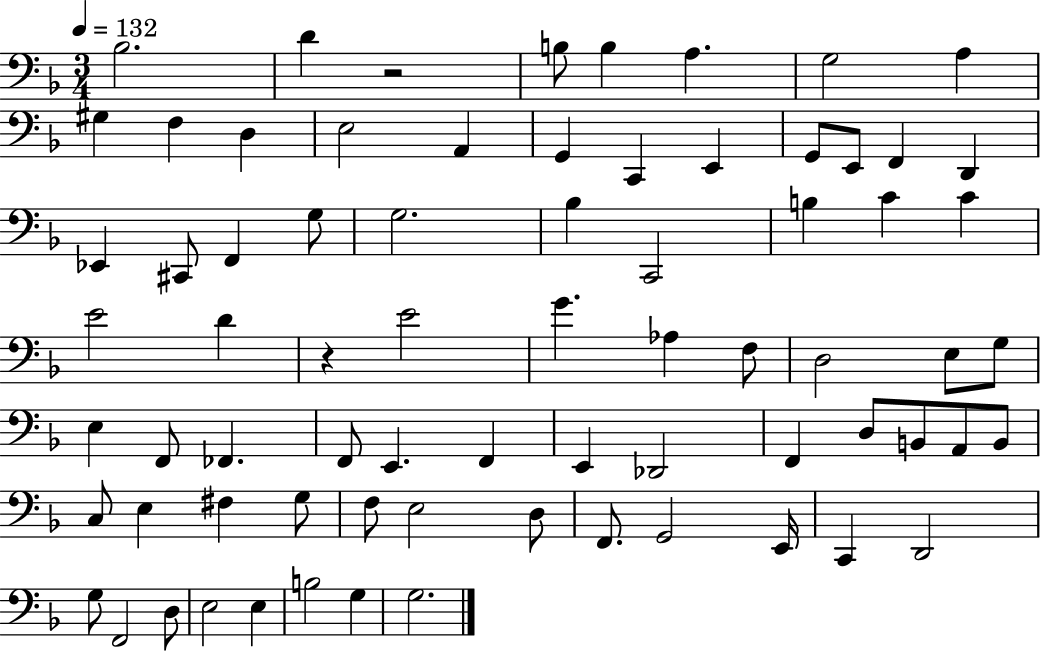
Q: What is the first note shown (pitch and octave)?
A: Bb3